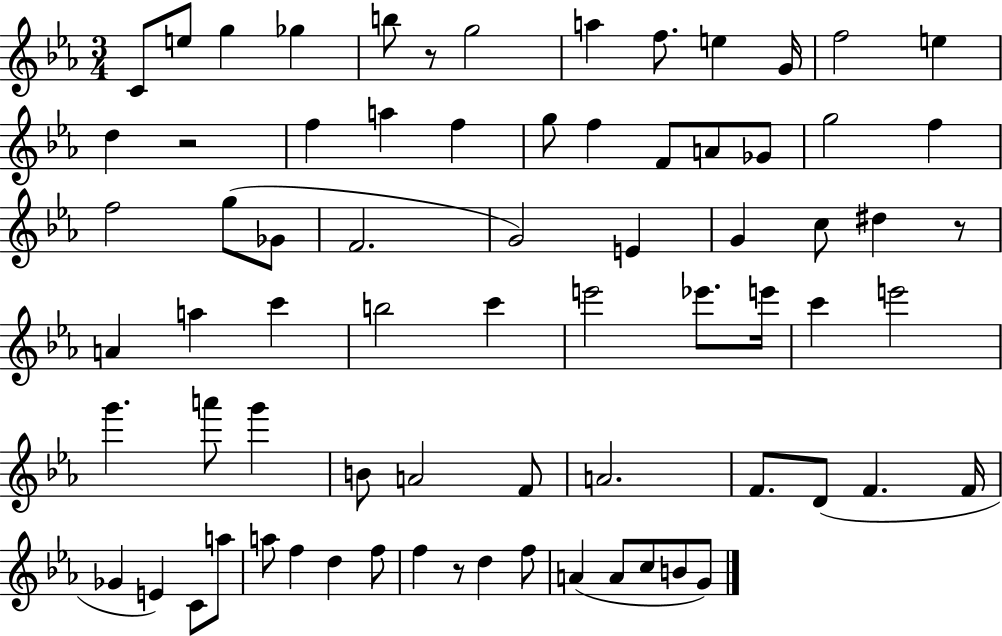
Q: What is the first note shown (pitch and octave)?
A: C4